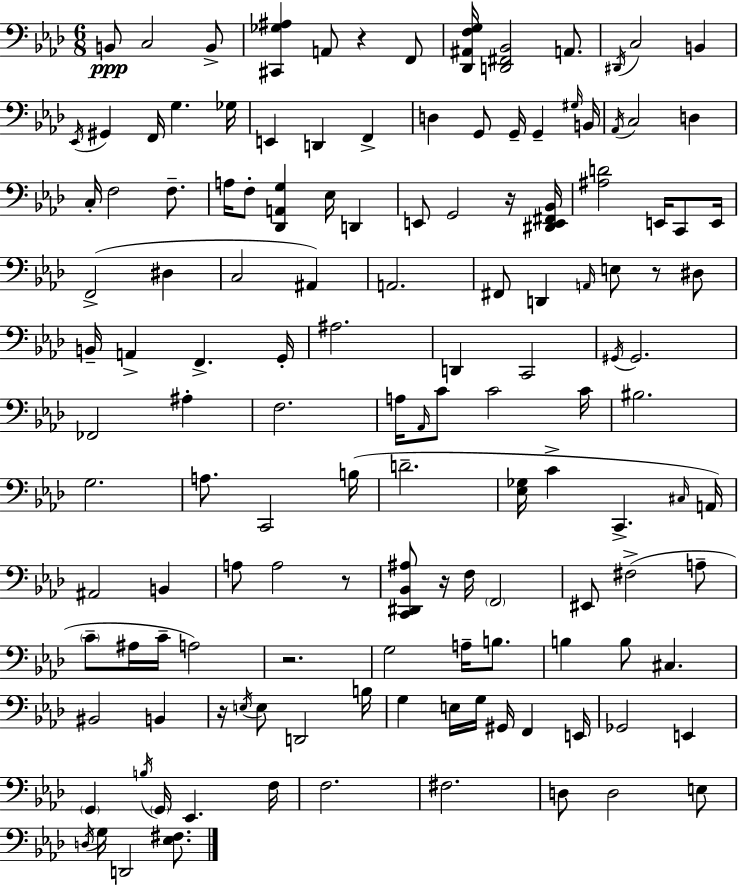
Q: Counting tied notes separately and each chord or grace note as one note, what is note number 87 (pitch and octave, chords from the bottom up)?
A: [C2,D#2,Bb2,A#3]